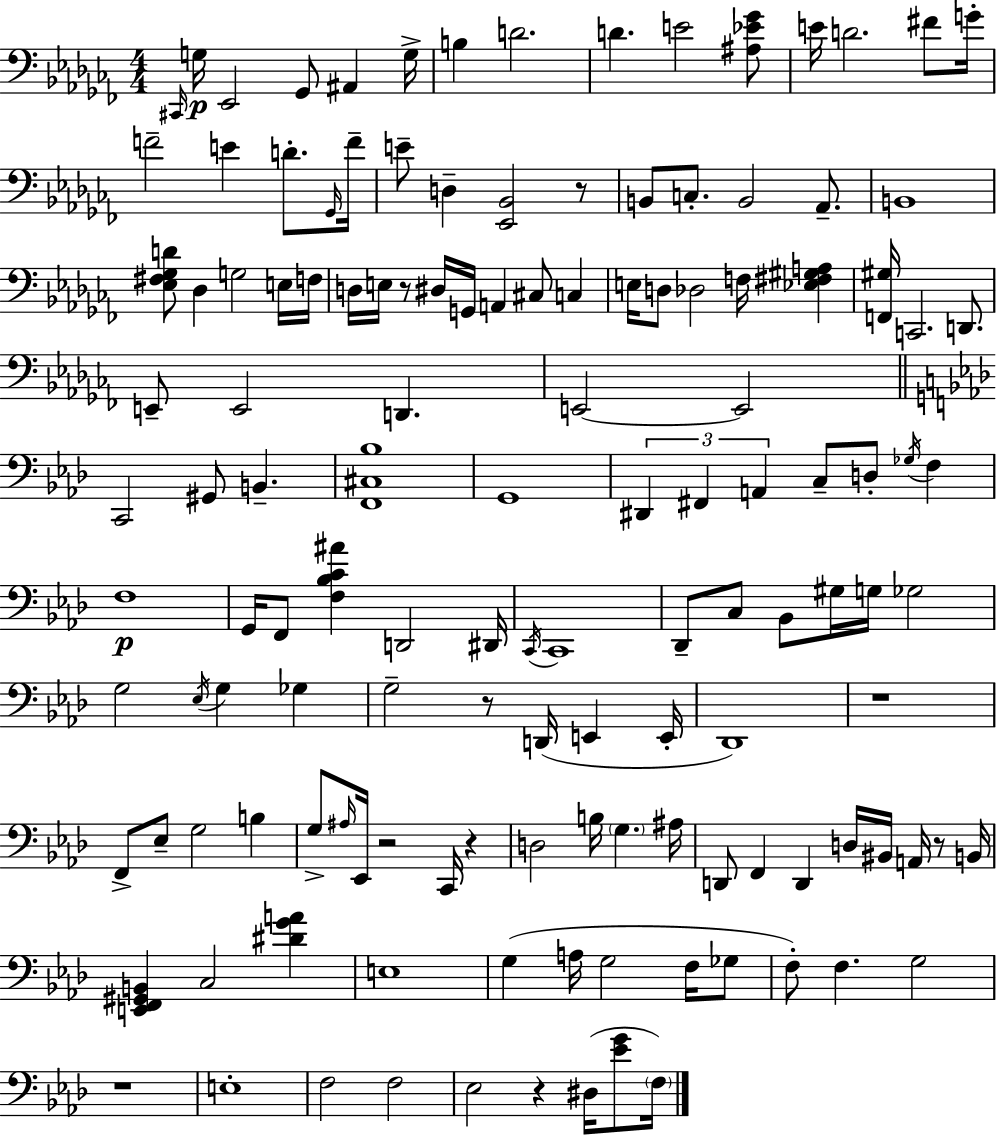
X:1
T:
M:4/4
L:1/8
K:Abm clef=bass
{^C,,/2} !p!=G,/2 E,,4 _G,, ^A,,2 !accent!=G,/2 | =B,2 =D6 | =D3 =E4 [^A,_EG] | =E/2 =D6 ^F .=G/2 |
!tenuto!=F4 =E2 .=D3/2 {G,,/2} !tenuto!=F/2 | !tenuto!=E !tenuto!=D,2 [_E,,B,,]4 z | =B,, .=C,3/2 =B,,4 !tenuto!A,,3/2 | =B,,8 |
[E,^F,G,=D] _D,2 =G,4 =E,/2 =F,/2 | =D,/2 =E,/2 z ^D,/2 =G,,/2 =A,,2 ^C, =C,2 | =E,/2 =D, _D,4 =F,/2 [_E,^F,^G,=A,]2 | [=F,,^G,]/2 =C,,6 =D,,3/2 |
!tenuto!=E,, =E,,4 =D,,3 | =E,,4- =E,,4 ||
K:Fm clef=bass
C,,4 ^G,, !tenuto!=B,,3 | [F,,^C,B,]8 | G,,8 | (3^D,,2 ^F,,2 =A,,2 !tenuto!C, .=D, {/_G,/2} =F,2 |
!p!F,8 | G,,/2 F,, [F,B,C^A]2 =D,,4 ^D,,/2 | {/C,,/2} C,,8 | !tenuto!D,, C, B,, ^G,/2 =G,/2 _G,4 |
G,4 {/E,/2} G,2 _G,2 | !tenuto!G,4 z (=D,,/2 =E,,2 .=E,,/2 | D,,8) | z8 |
!accent!F,, !tenuto!E, G,4 =B,2 | !accent!G, {^A,/2} E,,/2 z4 C,,/2 z2 | =D,4 =B,/2 G,3 ^A,/2 | =D,, F,,2 =D,,2 =D,/2 ^B,,/2 =A,,/2 z =B,,/2 |
[=E,,F,,^G,,=B,,]2 C,4 [^D=G=A]2 | =E,8 | (G,2 =A,/2 G,4 F,/2 _G, | .F,) F,3 G,4 |
z8 | .=E,8 | F,4 F,4 | E,4 z2 (^D,/2 [EG] F,/2) |]